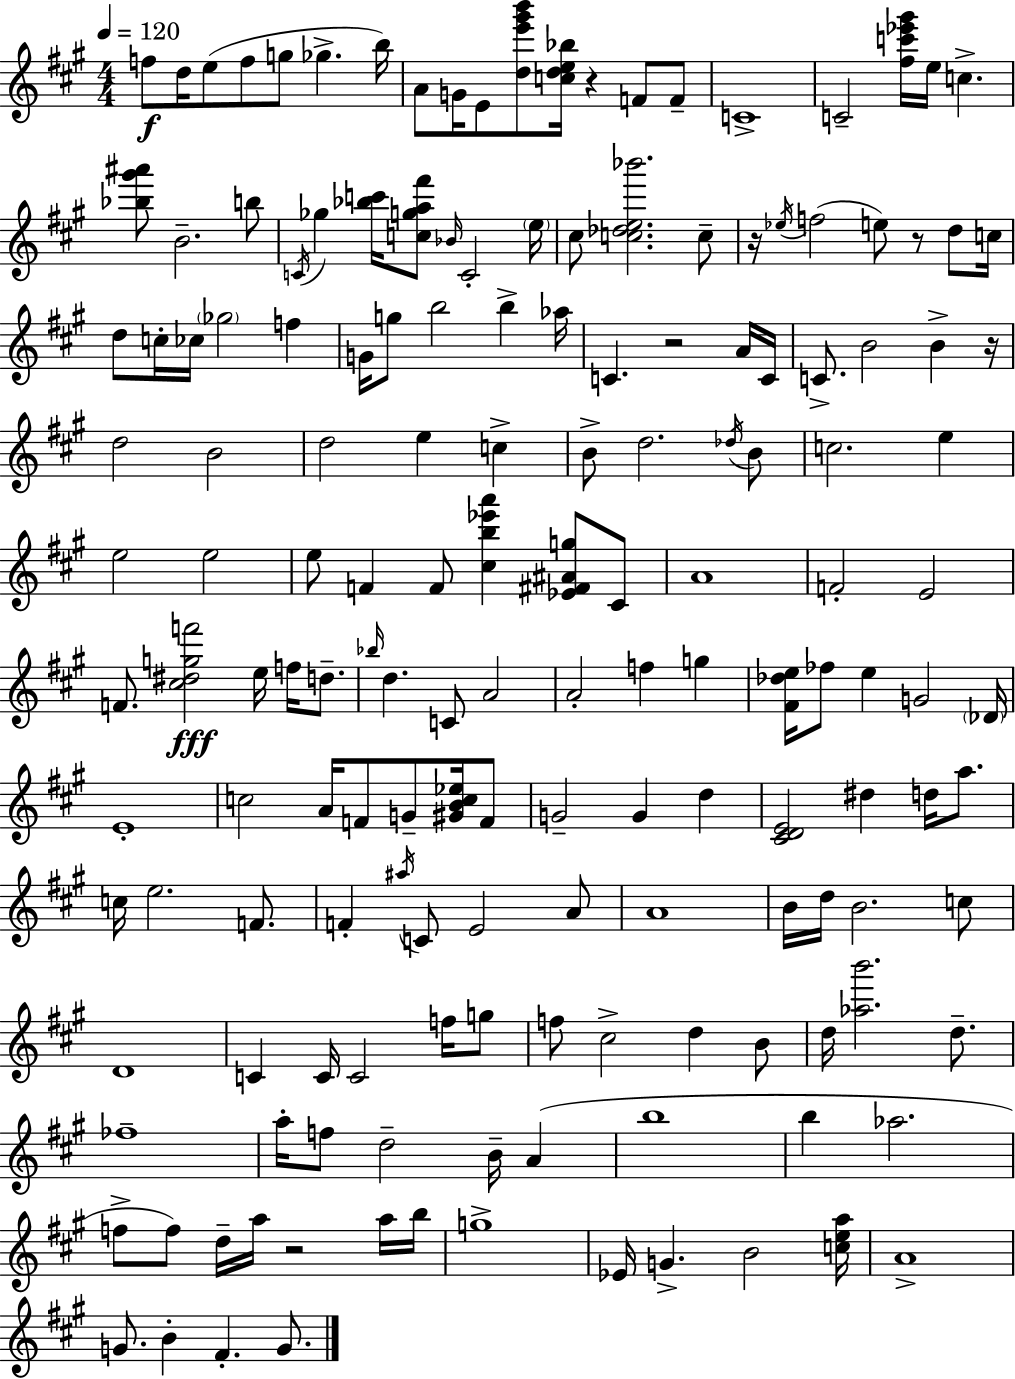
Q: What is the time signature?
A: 4/4